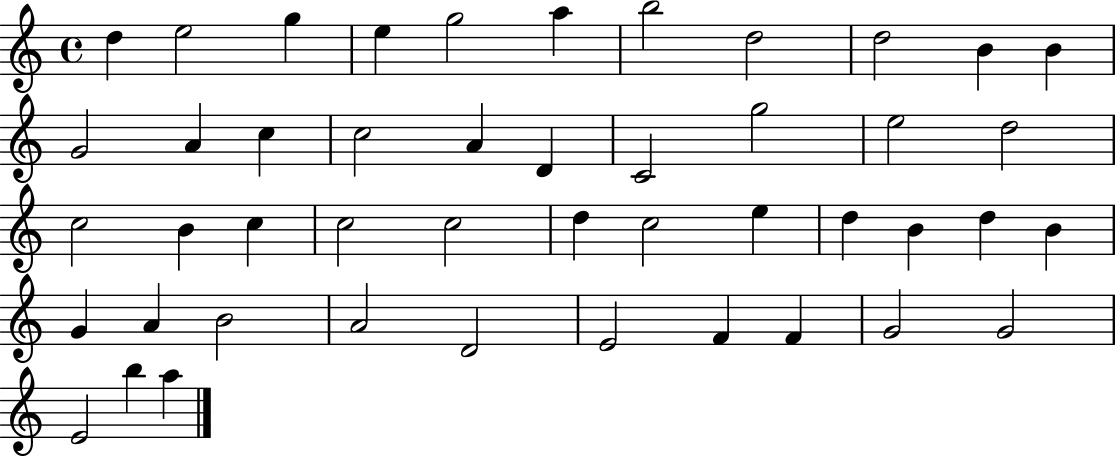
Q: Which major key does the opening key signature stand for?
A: C major